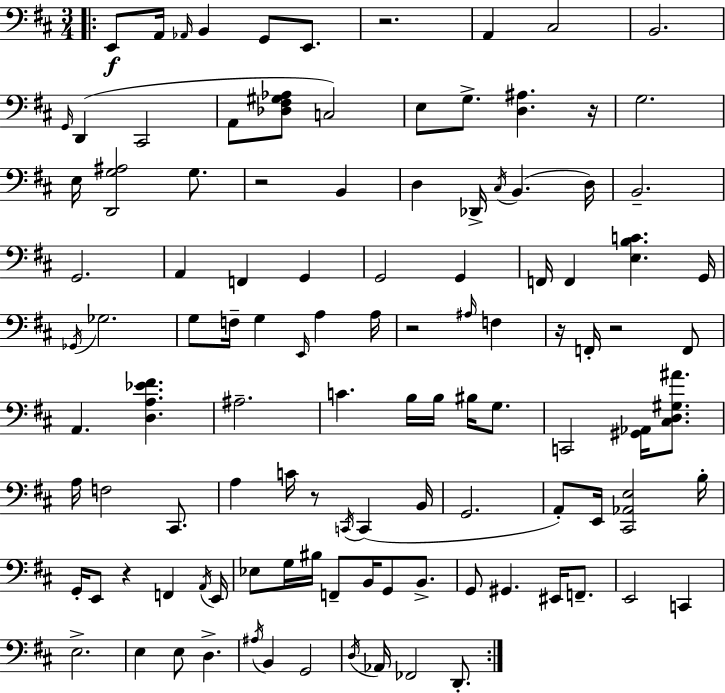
E2/e A2/s {Ab2/s} B2/q G2/e E2/e. R/h. A2/q C#3/h B2/h. {G2/s} D2/q C#2/h A2/e [Db3,F#3,G#3,Ab3]/e C3/h E3/e G3/e. [D3,A#3]/q. R/s G3/h. E3/s [D2,G3,A#3]/h G3/e. R/h B2/q D3/q Db2/s {C#3/s} B2/q. D3/s B2/h. G2/h. A2/q F2/q G2/q G2/h G2/q F2/s F2/q [E3,B3,C4]/q. G2/s {Gb2/s} Gb3/h. G3/e F3/s G3/q {E2/s} A3/q A3/s R/h {A#3/s} F3/q R/s F2/s R/h F2/e A2/q. [D3,A3,Eb4,F#4]/q. A#3/h. C4/q. B3/s B3/s B#3/s G3/e. C2/h [G#2,Ab2]/s [C#3,D3,G#3,A#4]/e. A3/s F3/h C#2/e. A3/q C4/s R/e {C2/s} C2/q B2/s G2/h. A2/e E2/s [C#2,Ab2,E3]/h B3/s G2/s E2/e R/q F2/q {A2/s} E2/s Eb3/e G3/s B#3/s F2/e B2/s G2/e B2/e. G2/e G#2/q. E#2/s F2/e. E2/h C2/q E3/h. E3/q E3/e D3/q. {A#3/s} B2/q G2/h {D3/s} Ab2/s Fb2/h D2/e.